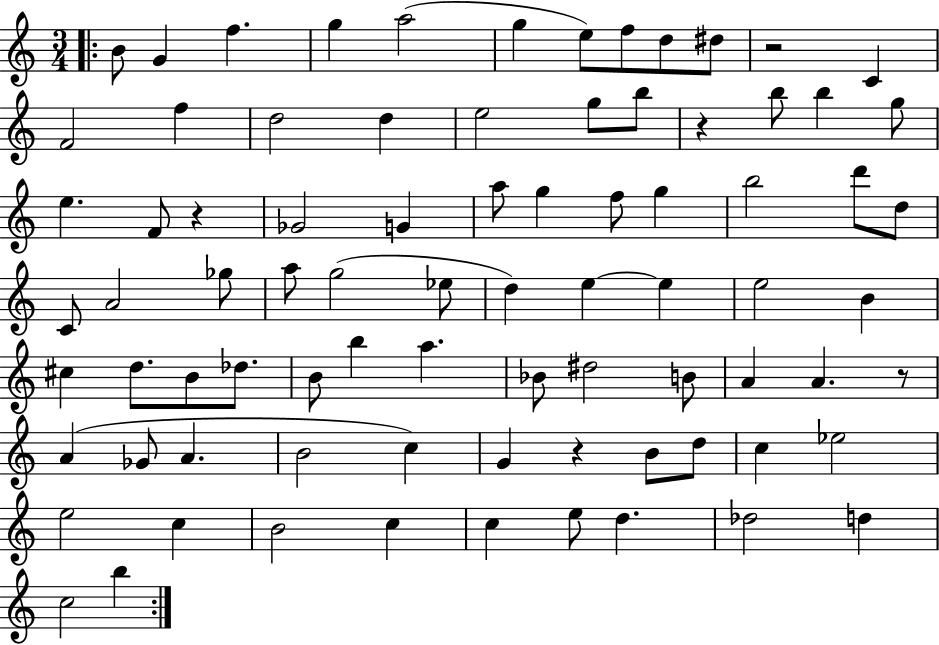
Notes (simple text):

B4/e G4/q F5/q. G5/q A5/h G5/q E5/e F5/e D5/e D#5/e R/h C4/q F4/h F5/q D5/h D5/q E5/h G5/e B5/e R/q B5/e B5/q G5/e E5/q. F4/e R/q Gb4/h G4/q A5/e G5/q F5/e G5/q B5/h D6/e D5/e C4/e A4/h Gb5/e A5/e G5/h Eb5/e D5/q E5/q E5/q E5/h B4/q C#5/q D5/e. B4/e Db5/e. B4/e B5/q A5/q. Bb4/e D#5/h B4/e A4/q A4/q. R/e A4/q Gb4/e A4/q. B4/h C5/q G4/q R/q B4/e D5/e C5/q Eb5/h E5/h C5/q B4/h C5/q C5/q E5/e D5/q. Db5/h D5/q C5/h B5/q